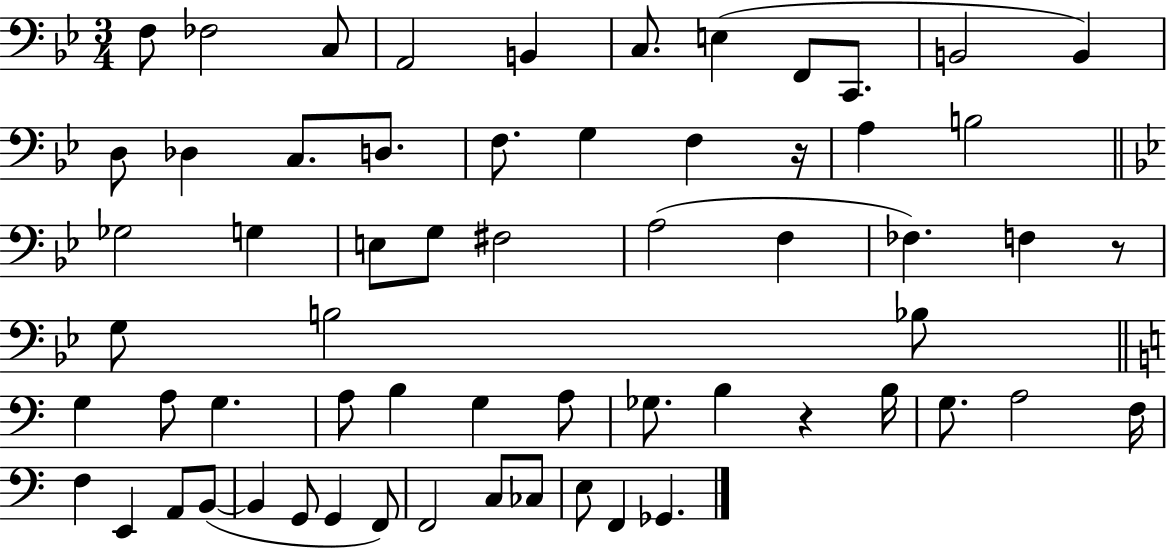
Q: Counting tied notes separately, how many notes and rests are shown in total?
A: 62